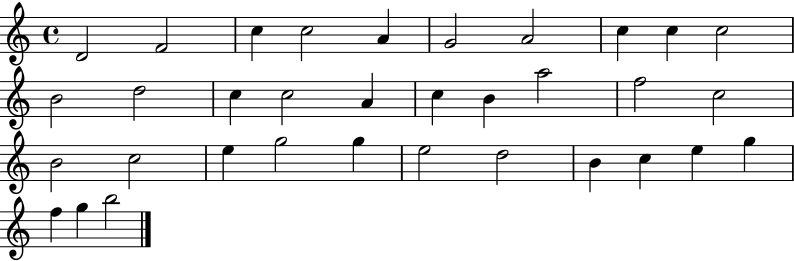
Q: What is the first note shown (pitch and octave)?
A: D4